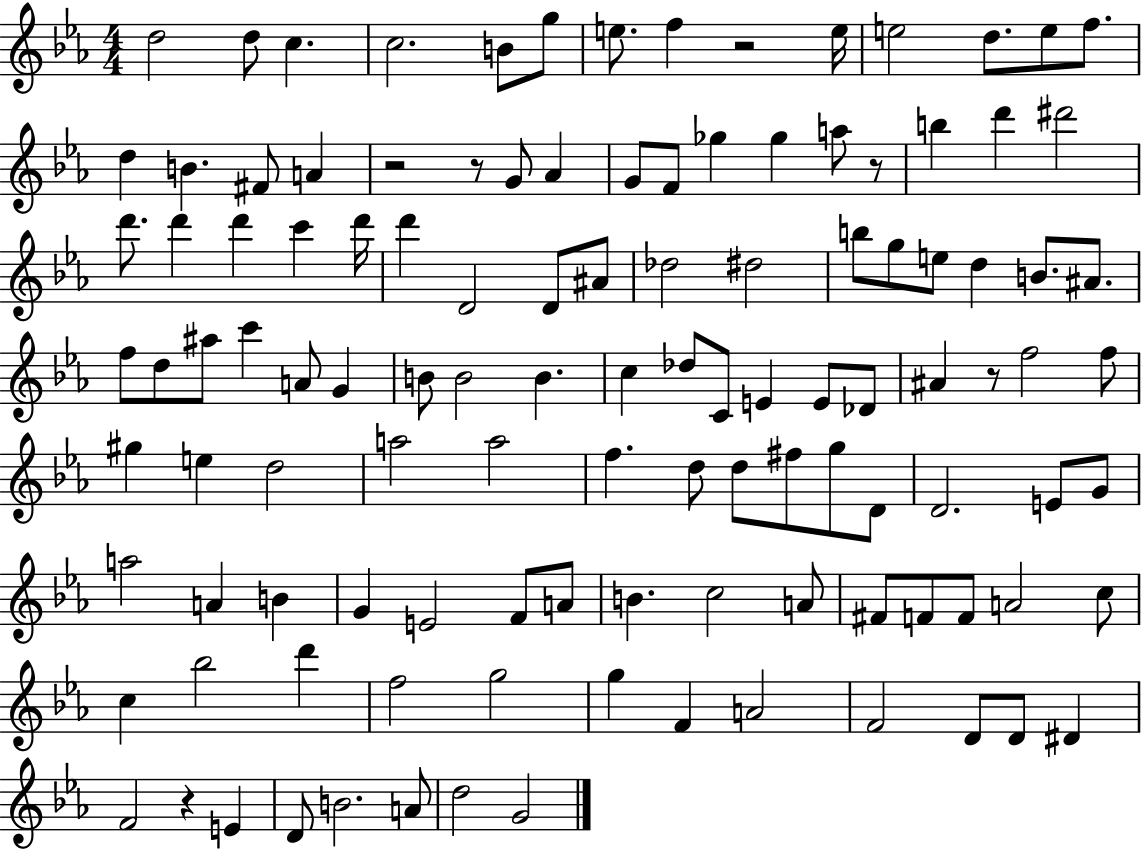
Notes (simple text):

D5/h D5/e C5/q. C5/h. B4/e G5/e E5/e. F5/q R/h E5/s E5/h D5/e. E5/e F5/e. D5/q B4/q. F#4/e A4/q R/h R/e G4/e Ab4/q G4/e F4/e Gb5/q Gb5/q A5/e R/e B5/q D6/q D#6/h D6/e. D6/q D6/q C6/q D6/s D6/q D4/h D4/e A#4/e Db5/h D#5/h B5/e G5/e E5/e D5/q B4/e. A#4/e. F5/e D5/e A#5/e C6/q A4/e G4/q B4/e B4/h B4/q. C5/q Db5/e C4/e E4/q E4/e Db4/e A#4/q R/e F5/h F5/e G#5/q E5/q D5/h A5/h A5/h F5/q. D5/e D5/e F#5/e G5/e D4/e D4/h. E4/e G4/e A5/h A4/q B4/q G4/q E4/h F4/e A4/e B4/q. C5/h A4/e F#4/e F4/e F4/e A4/h C5/e C5/q Bb5/h D6/q F5/h G5/h G5/q F4/q A4/h F4/h D4/e D4/e D#4/q F4/h R/q E4/q D4/e B4/h. A4/e D5/h G4/h